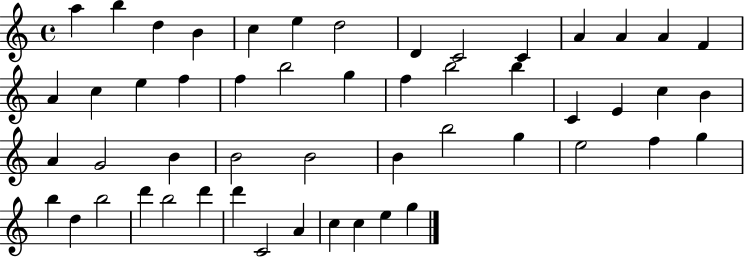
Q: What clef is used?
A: treble